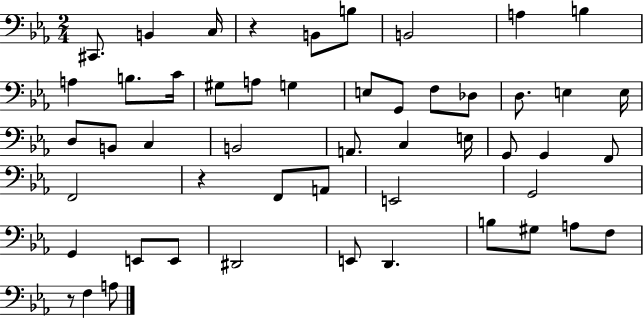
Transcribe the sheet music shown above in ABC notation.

X:1
T:
M:2/4
L:1/8
K:Eb clef=bass
^C,,3/2 =B,,2 =C,/2 | z2 =B,, =B, | =B,,4 | =A,2 =B,2 |
=A,2 =B,3/2 C/2 | ^G, =A, =G,2 | =E, G,, F, _D, | D,3/2 =E,2 =E,/2 |
D, =B,, C,2 | =B,,4 | =A,,3/2 C,2 =E,/2 | G,, G,,2 F,, |
F,,4 | z2 F,, =A,, | =E,,4 | G,,4 |
G,,2 =E,, =E,, | ^D,,4 | =E,, D,,3 | =B, ^G, =A, F, |
z F,2 =A, |]